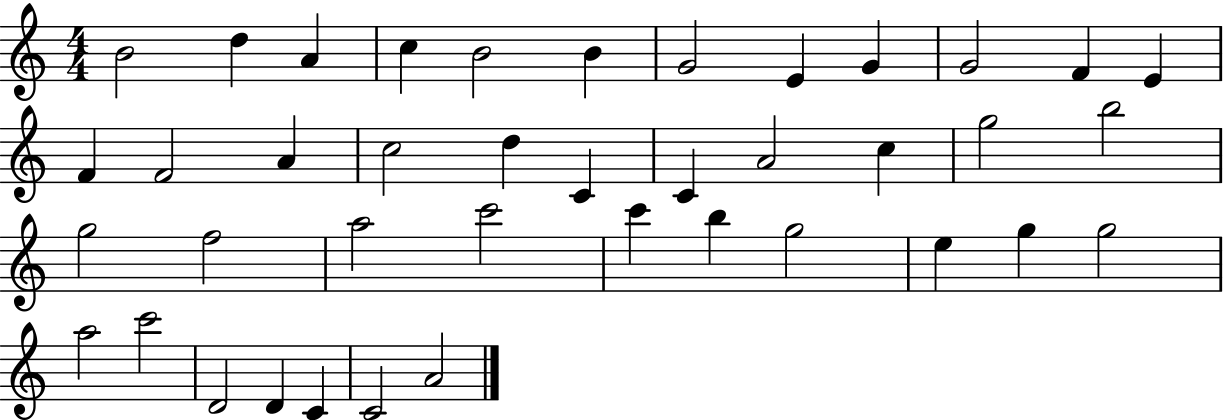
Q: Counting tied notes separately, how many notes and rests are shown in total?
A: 40